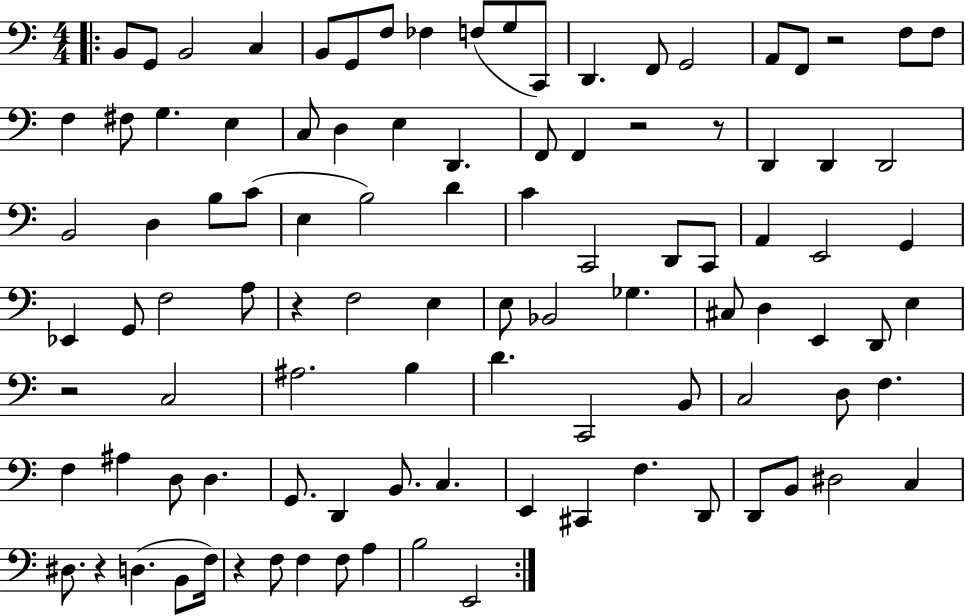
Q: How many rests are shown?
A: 7